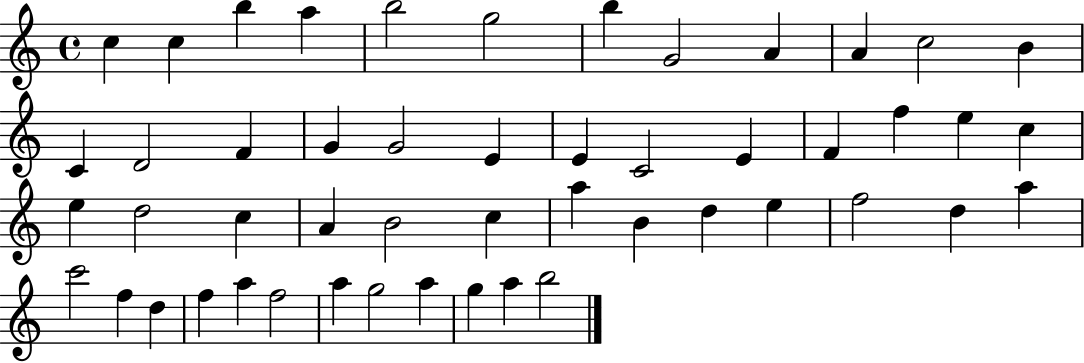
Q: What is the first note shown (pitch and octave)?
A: C5